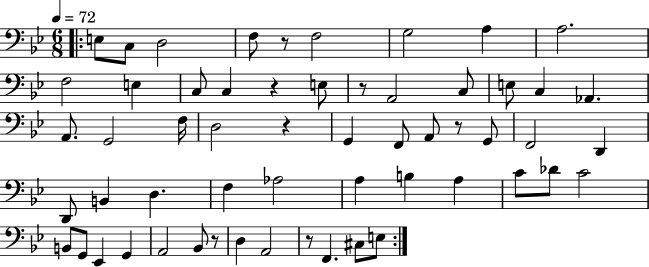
X:1
T:
M:6/8
L:1/8
Q:1/4=72
K:Bb clef=bass
|: =E, C, D,4 | F, z F,4 | G,4 A,2 | A,6 |
F,4 =E,2 | C, C,2 z2 =E, | z A,,4 C, | =E, C,2 _A,,3 |
A,,3/2 G,,4 F,/2 | D,4 z2 | G,,2 F,, A,, z G,, | F,,4 D,,2 |
D,, =B,,2 D,3 | F,2 _A,4 | A,2 =B,2 A,2 | C _D C4 |
=B,, G,, E,,2 G,,2 | A,,4 B,, z | D,2 A,,4 | z F,,3 ^C, =E, :|